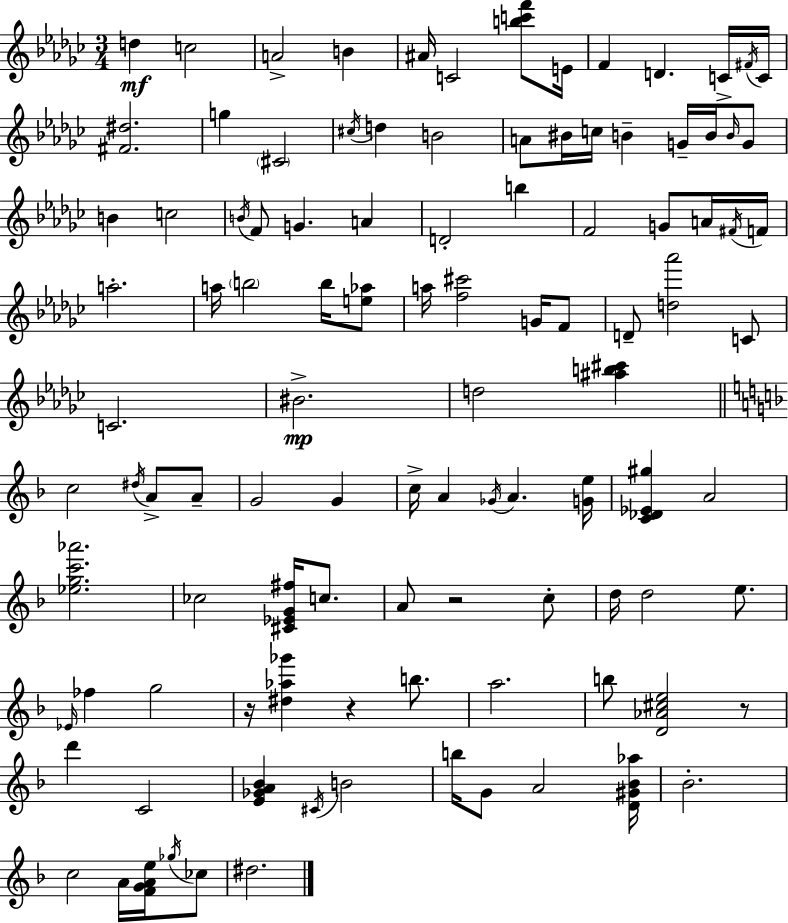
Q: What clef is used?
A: treble